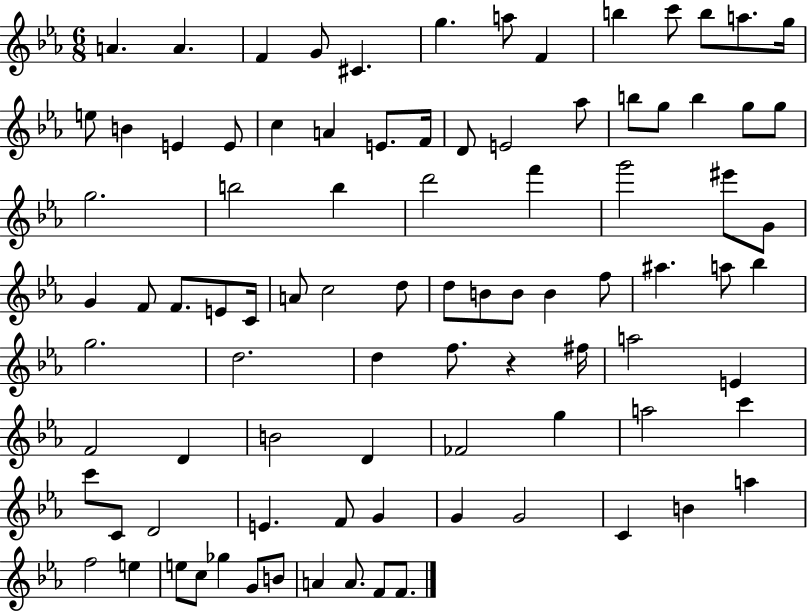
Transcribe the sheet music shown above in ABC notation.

X:1
T:
M:6/8
L:1/8
K:Eb
=A3 =A3 | F2 G ^C3 | g3 =a F2 | =b2 c' =b =a3/2 g/2 |
=e =B2 =E2 =E | c2 =A2 =E3/2 F/2 | D =E4 a | =b g =b2 g g |
g6 | =b4 =b2 | d'4 f'2 | g'4 ^e' G |
G2 F F3/2 =E C/2 | =A c4 d | d =B =B =B2 f | ^a3 =a b2 |
g6 | d6 | d2 f3/2 z2 ^f/2 | =a4 =E2 |
F4 D2 | =B4 D2 | _F4 g2 | =a4 c'2 |
c' C D4 | =E3 F G2 | G2 G4 | C2 =B2 =a2 |
f4 =e2 | =e c _g2 =G =B | =A2 =A3/2 F F3/2 |]